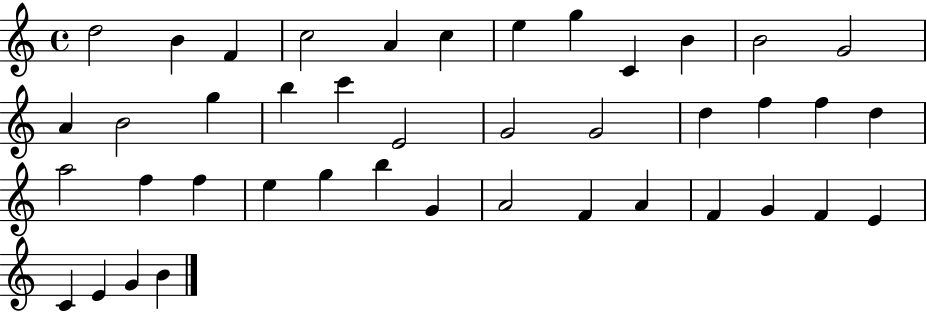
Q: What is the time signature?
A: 4/4